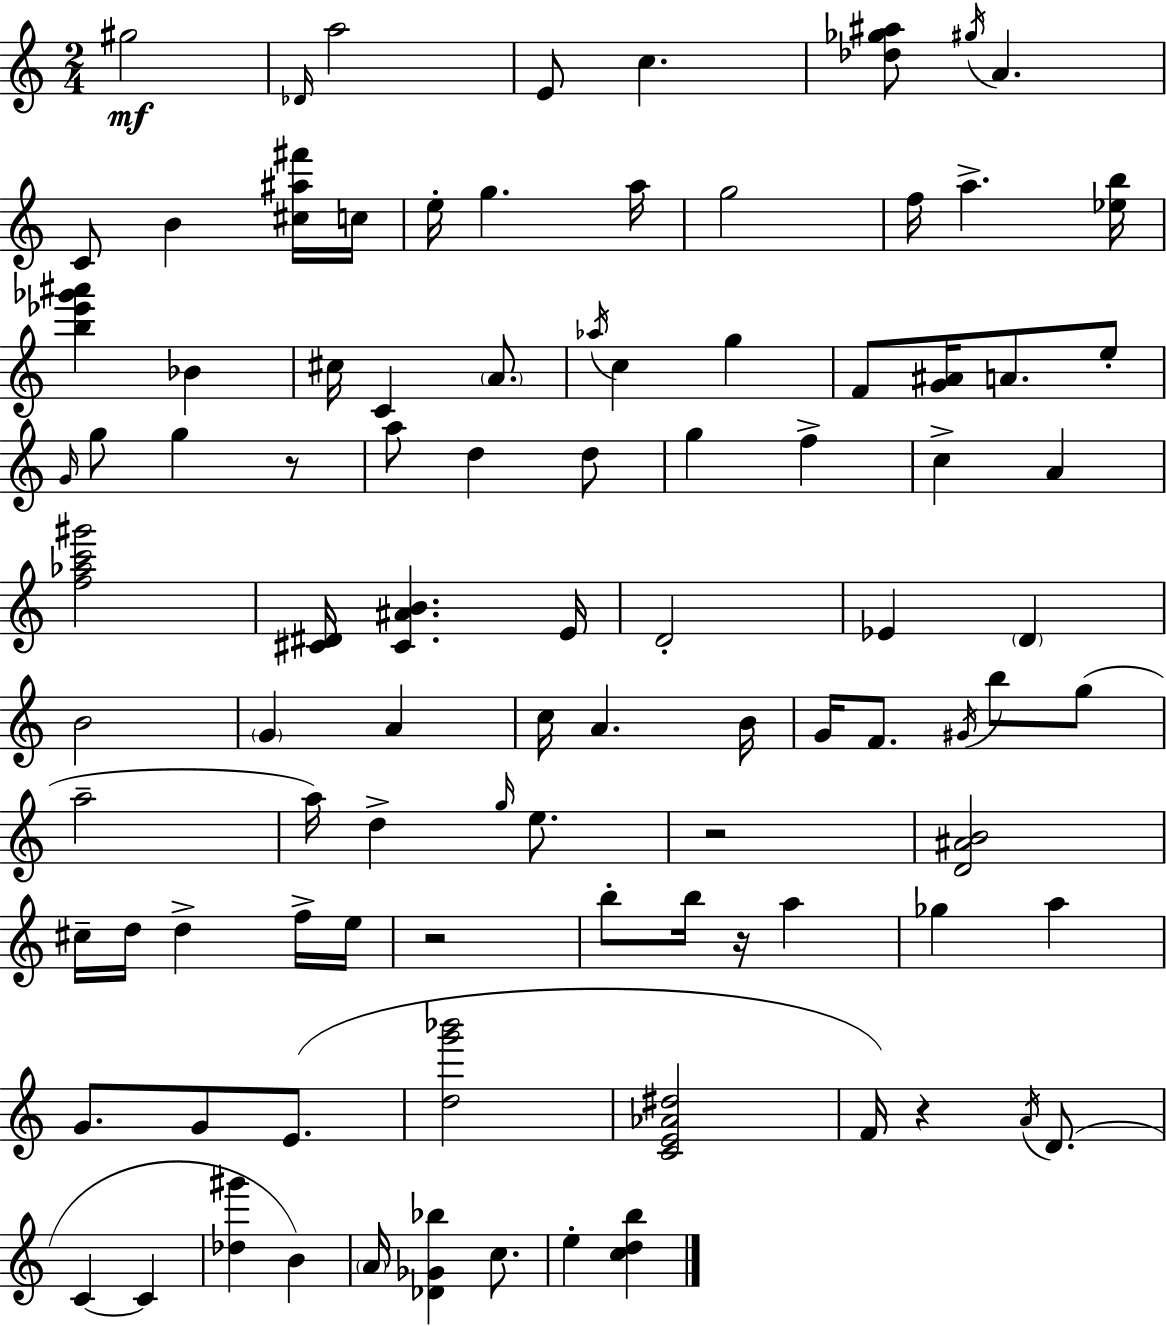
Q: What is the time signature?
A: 2/4